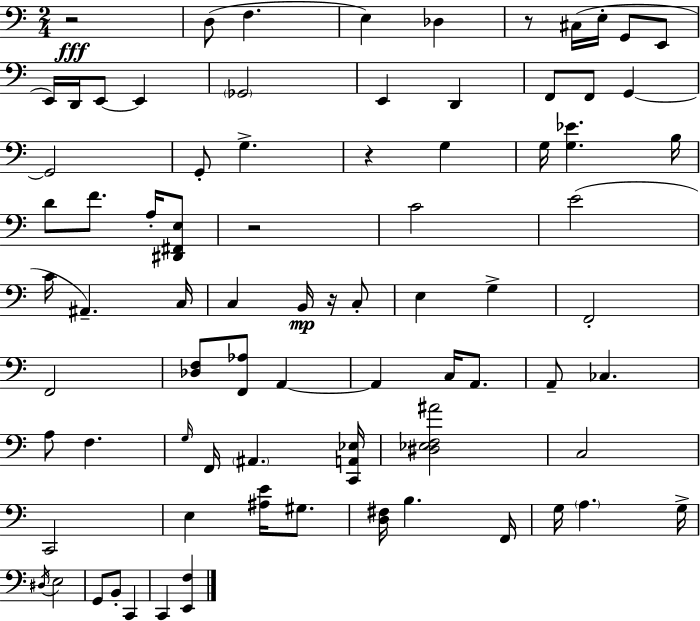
X:1
T:
M:2/4
L:1/8
K:Am clef=bass
!fff!z4 | (D, F,3 | E,2) _D,2 | z (^C,/2 .E,/2 G,, E,, |
E,,/2) D,,/2 E,,- E,,2 | _G,,4 | E,,2 D,,2 | F,, F,, G,,2- |
G,,4 | .G,, !accent!G,3 | z2 G,2 | G,/2 [G,_E]3 B,/2 |
D F3/2 .A,/2 [^D,,^F,,E,] | z4 | C4 | (E4 |
C/2 !tenuto!^A,,3) C,/2 | C,2 !mp!B,,/2 z/2 .C, | E,2 !accent!G,2 | .F,,4 |
F,,4 | [_D,F,] [F,,_A,] =A,,2- | A,,2 C,/2 A,,3/2 | !tenuto!A,, _C,3 |
A, F,3 | {G,/2} F,,/2 ^A,,3 [C,,=A,,_E,]/2 | [^D,_E,F,^A]4 | C,4 |
C,,4 | E,2 [^A,E]/2 ^G,3/2 | [D,^F,]/2 B,3 =F,,/2 | G,/2 A,3 !accent!G,/2 |
{/^D,/2} E,4 | G,, .B,, C,,2 | C,,2 [E,,F,]2 |]